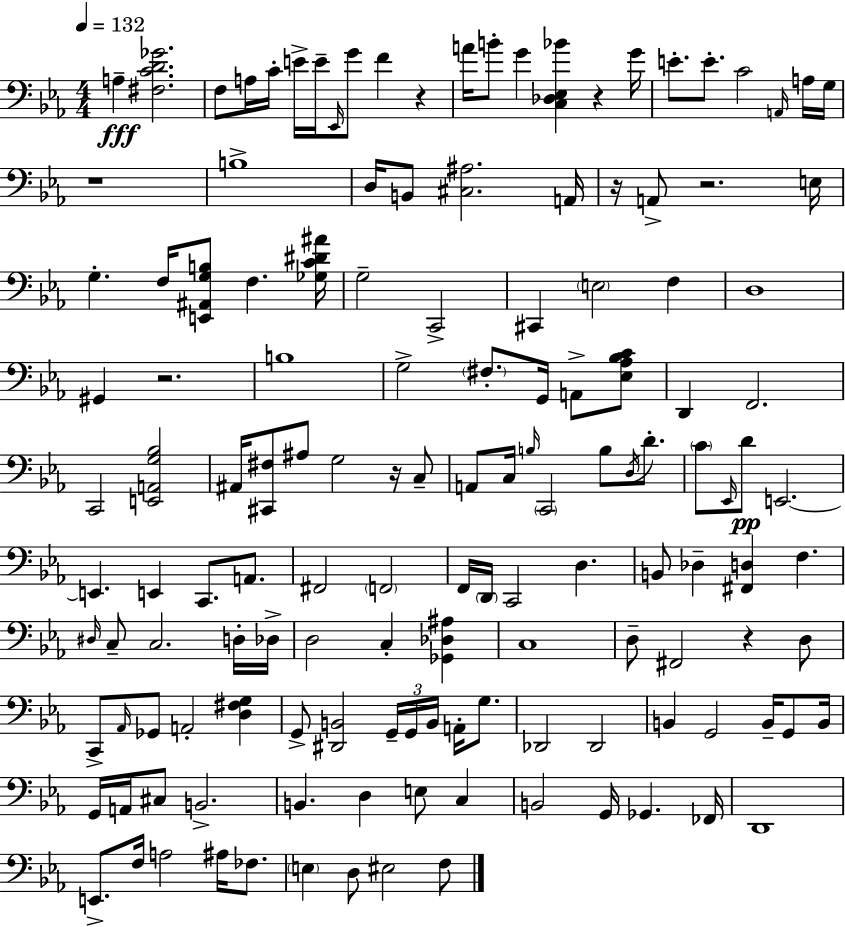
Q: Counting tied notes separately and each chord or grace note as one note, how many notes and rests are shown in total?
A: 141